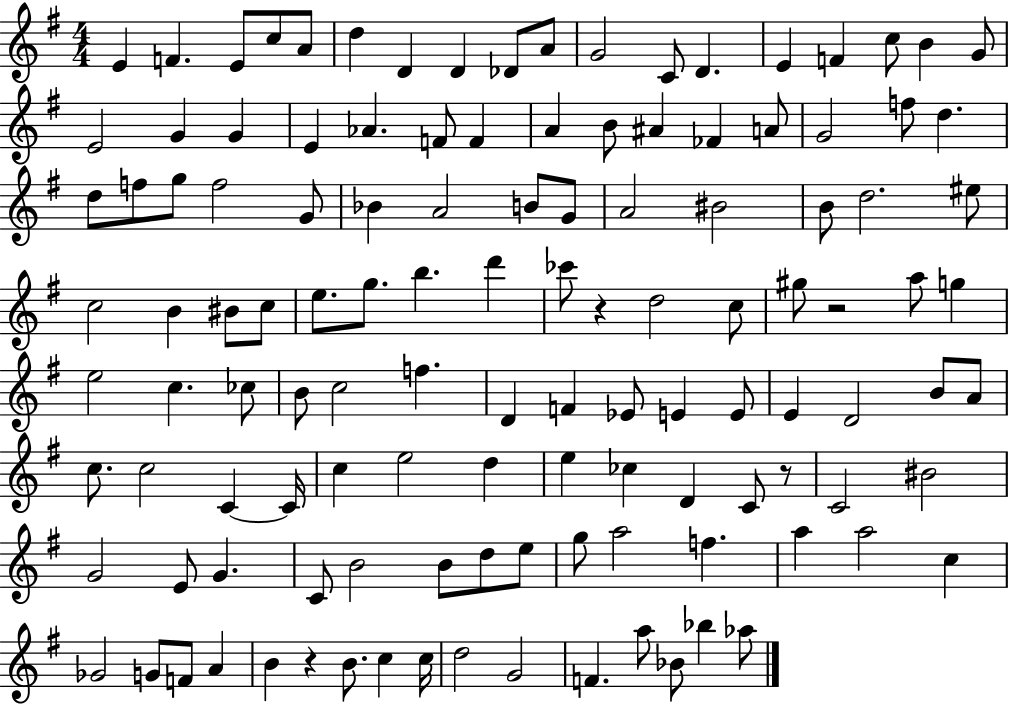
X:1
T:
M:4/4
L:1/8
K:G
E2 =F3 E c A | d2 D2 D2 _D A | G4 C D3 | E2 =F2 c B2 G |
E4 G2 G2 | E2 _A3 =F =F2 | A2 B ^A2 _F2 =A | G4 =f d3 |
d =f g =f4 G | _B2 A4 =B G | A4 ^B4 | B d6 ^e |
c4 B2 ^B c | e3/2 g3/2 b3 d'2 | _c' z2 d4 =c | ^g z4 a =g2 |
e4 c3 _c | B c4 =f3 | D2 =F2 _E =E2 =E | E2 D4 B A |
c3/2 c4 C2- C/2 | c2 e4 d2 | e2 _c2 D2 =C z | C4 ^B4 |
G4 E G3 | C B4 B d e | g a4 =f3 | a2 a4 c2 |
_G4 =G =F A2 | B2 z2 B3/2 c2 c/2 | d4 G4 | =F3 a _B _b2 _a |]